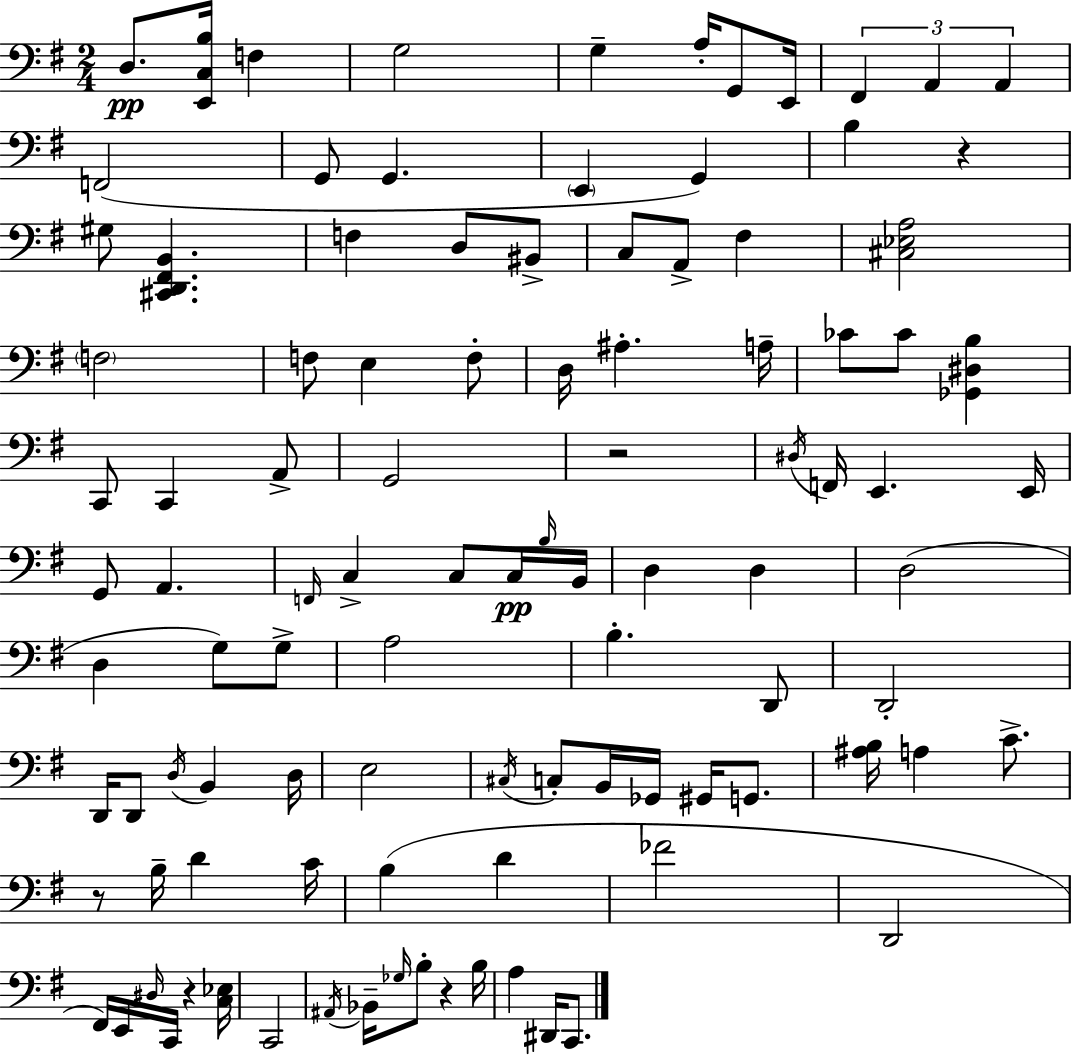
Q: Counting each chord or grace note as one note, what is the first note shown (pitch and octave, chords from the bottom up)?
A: D3